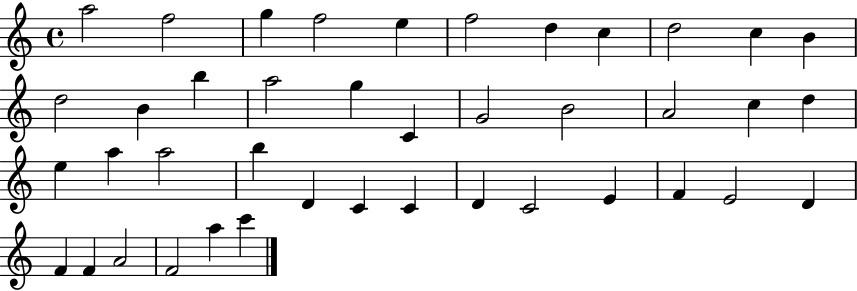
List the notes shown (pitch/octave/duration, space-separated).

A5/h F5/h G5/q F5/h E5/q F5/h D5/q C5/q D5/h C5/q B4/q D5/h B4/q B5/q A5/h G5/q C4/q G4/h B4/h A4/h C5/q D5/q E5/q A5/q A5/h B5/q D4/q C4/q C4/q D4/q C4/h E4/q F4/q E4/h D4/q F4/q F4/q A4/h F4/h A5/q C6/q